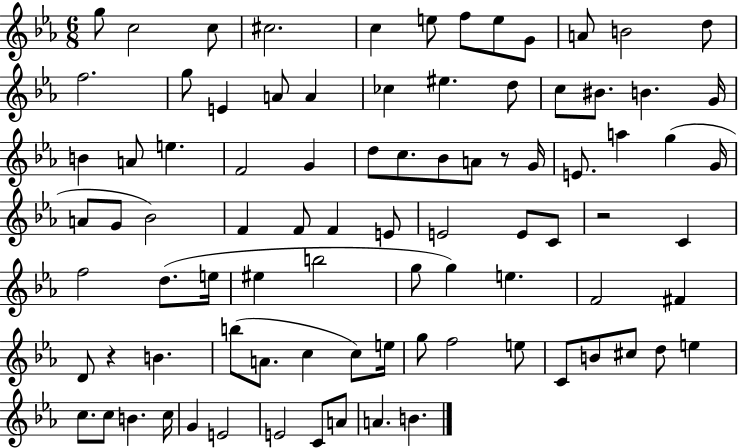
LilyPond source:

{
  \clef treble
  \numericTimeSignature
  \time 6/8
  \key ees \major
  g''8 c''2 c''8 | cis''2. | c''4 e''8 f''8 e''8 g'8 | a'8 b'2 d''8 | \break f''2. | g''8 e'4 a'8 a'4 | ces''4 eis''4. d''8 | c''8 bis'8. b'4. g'16 | \break b'4 a'8 e''4. | f'2 g'4 | d''8 c''8. bes'8 a'8 r8 g'16 | e'8. a''4 g''4( g'16 | \break a'8 g'8 bes'2) | f'4 f'8 f'4 e'8 | e'2 e'8 c'8 | r2 c'4 | \break f''2 d''8.( e''16 | eis''4 b''2 | g''8 g''4) e''4. | f'2 fis'4 | \break d'8 r4 b'4. | b''8( a'8. c''4 c''8) e''16 | g''8 f''2 e''8 | c'8 b'8 cis''8 d''8 e''4 | \break c''8. c''8 b'4. c''16 | g'4 e'2 | e'2 c'8 a'8 | a'4. b'4. | \break \bar "|."
}